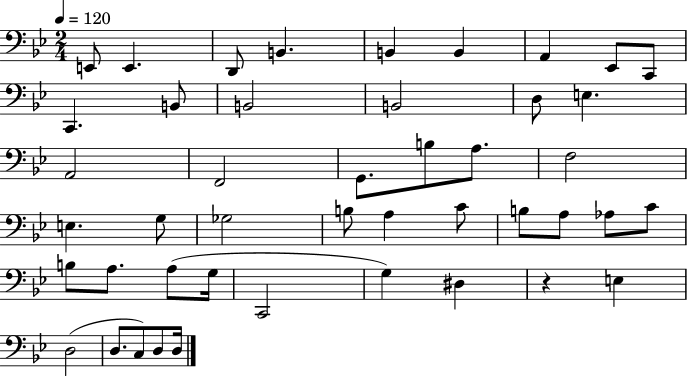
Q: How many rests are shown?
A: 1